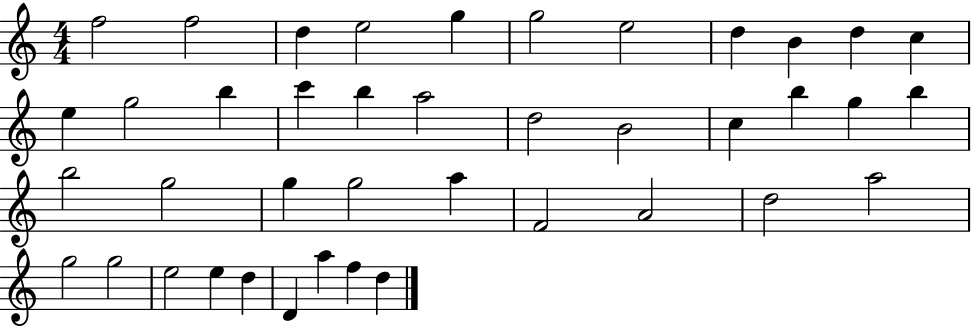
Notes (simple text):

F5/h F5/h D5/q E5/h G5/q G5/h E5/h D5/q B4/q D5/q C5/q E5/q G5/h B5/q C6/q B5/q A5/h D5/h B4/h C5/q B5/q G5/q B5/q B5/h G5/h G5/q G5/h A5/q F4/h A4/h D5/h A5/h G5/h G5/h E5/h E5/q D5/q D4/q A5/q F5/q D5/q